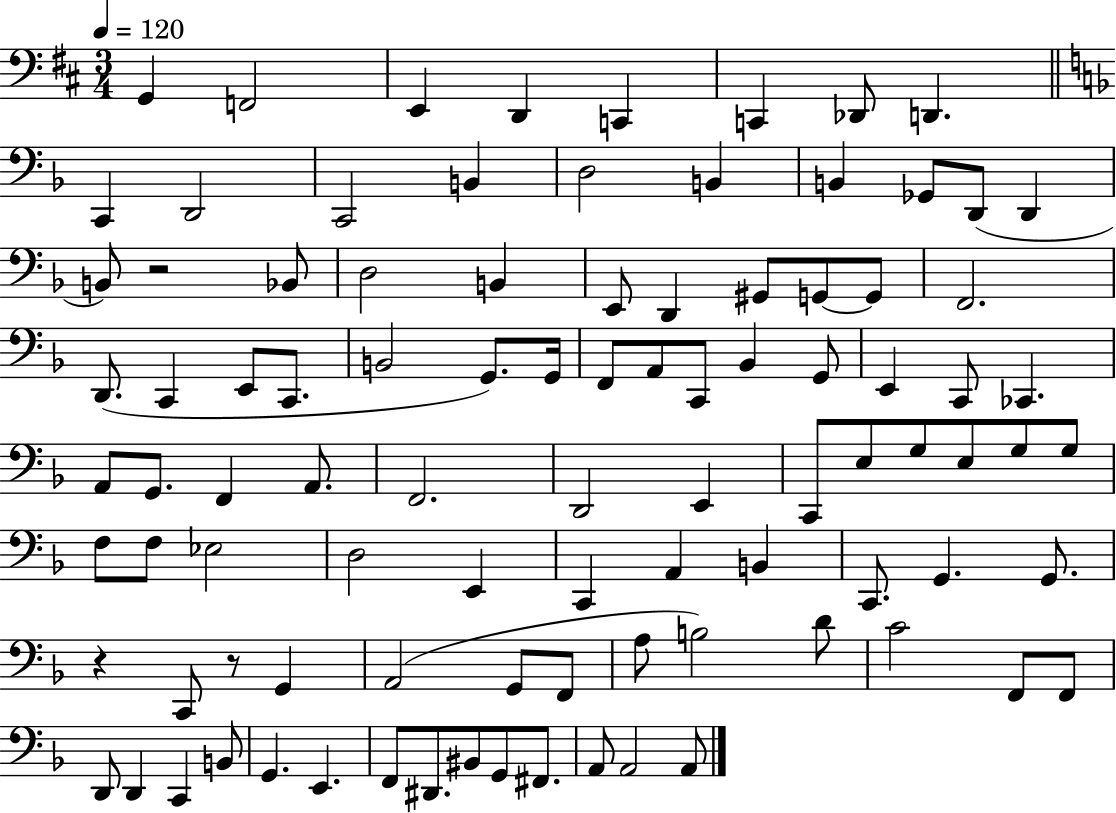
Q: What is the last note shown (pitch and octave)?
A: A2